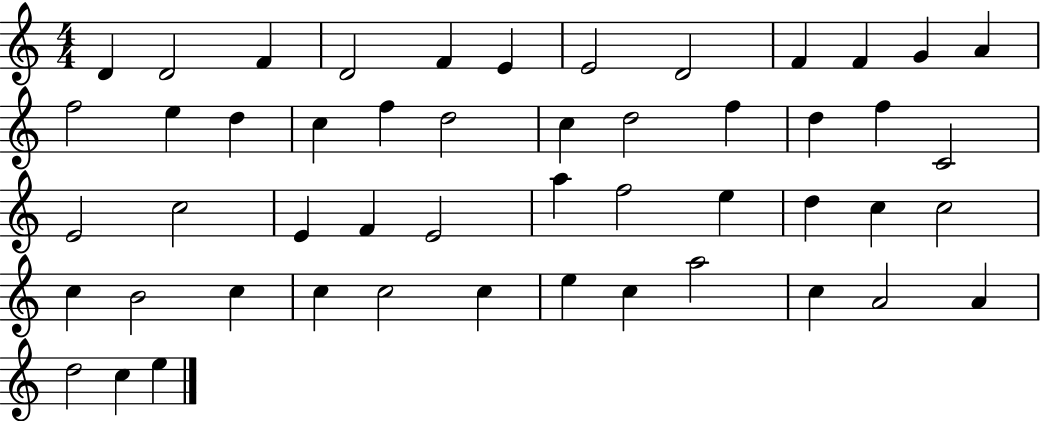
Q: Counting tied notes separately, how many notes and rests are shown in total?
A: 50